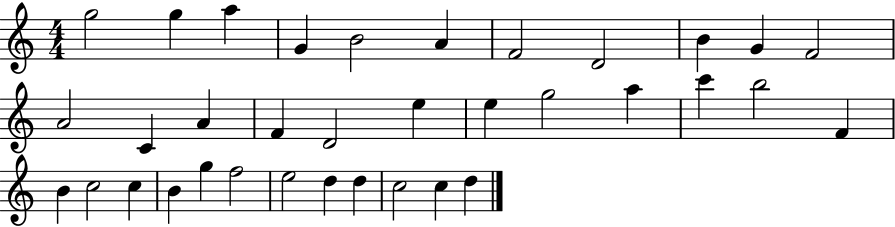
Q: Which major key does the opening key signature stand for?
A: C major